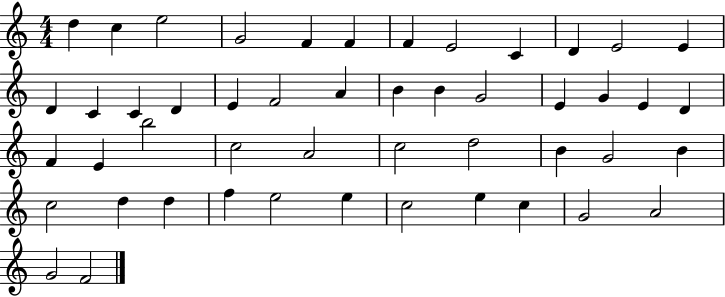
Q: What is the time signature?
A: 4/4